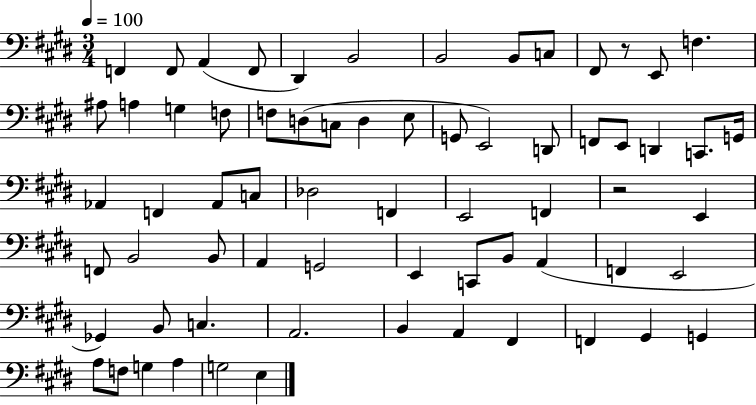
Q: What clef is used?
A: bass